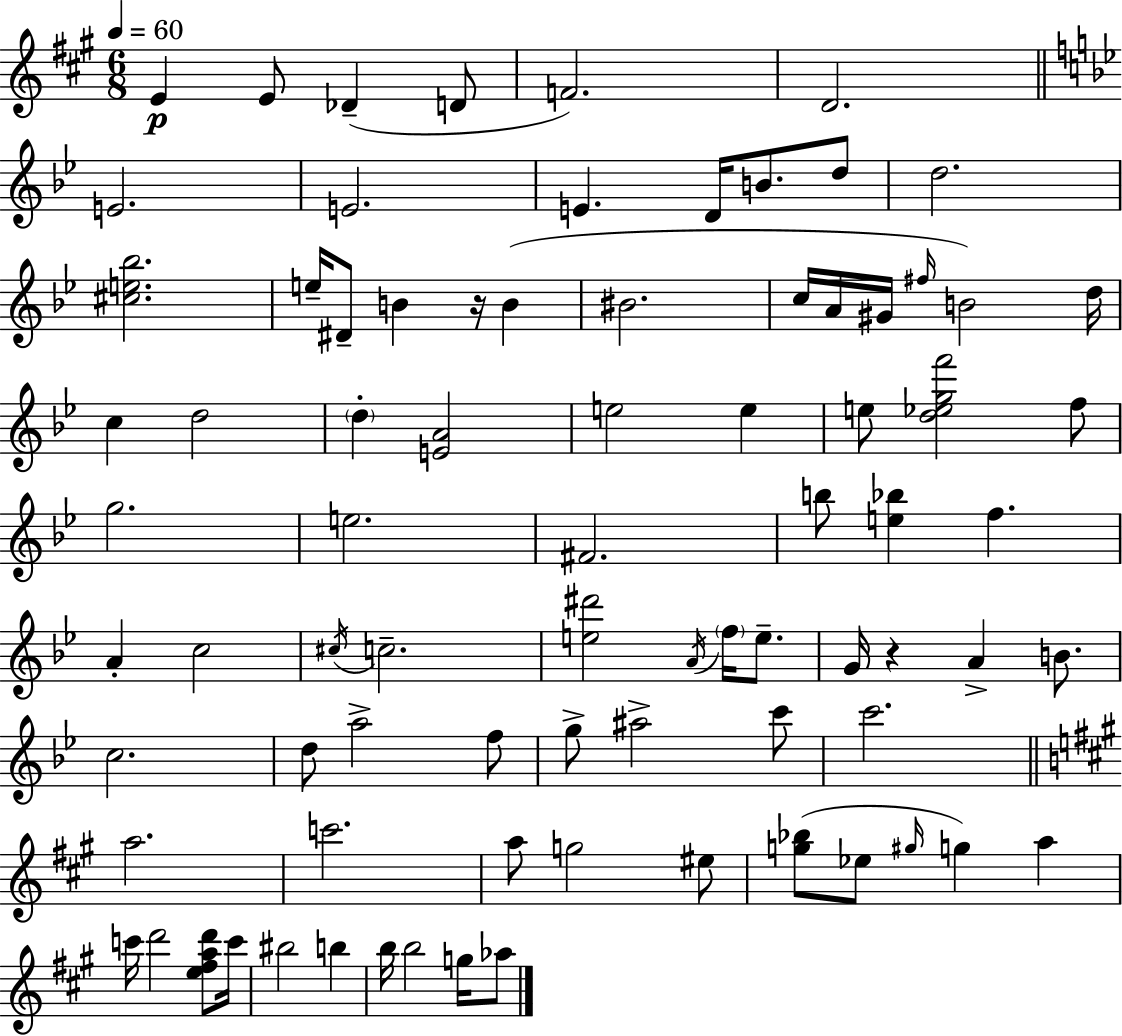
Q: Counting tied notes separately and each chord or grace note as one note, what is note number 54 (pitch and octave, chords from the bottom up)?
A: A5